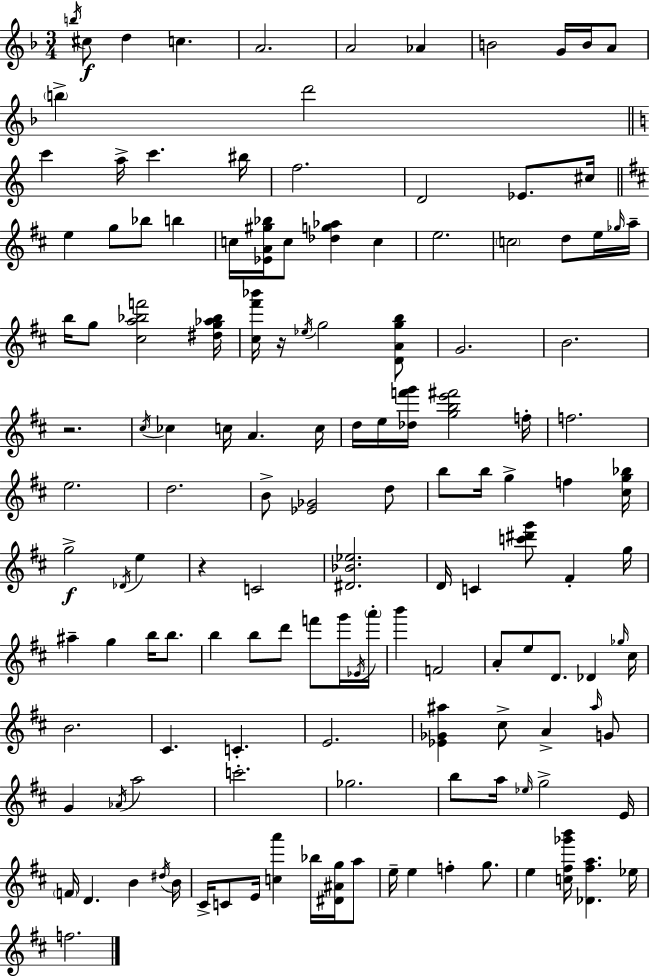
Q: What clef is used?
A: treble